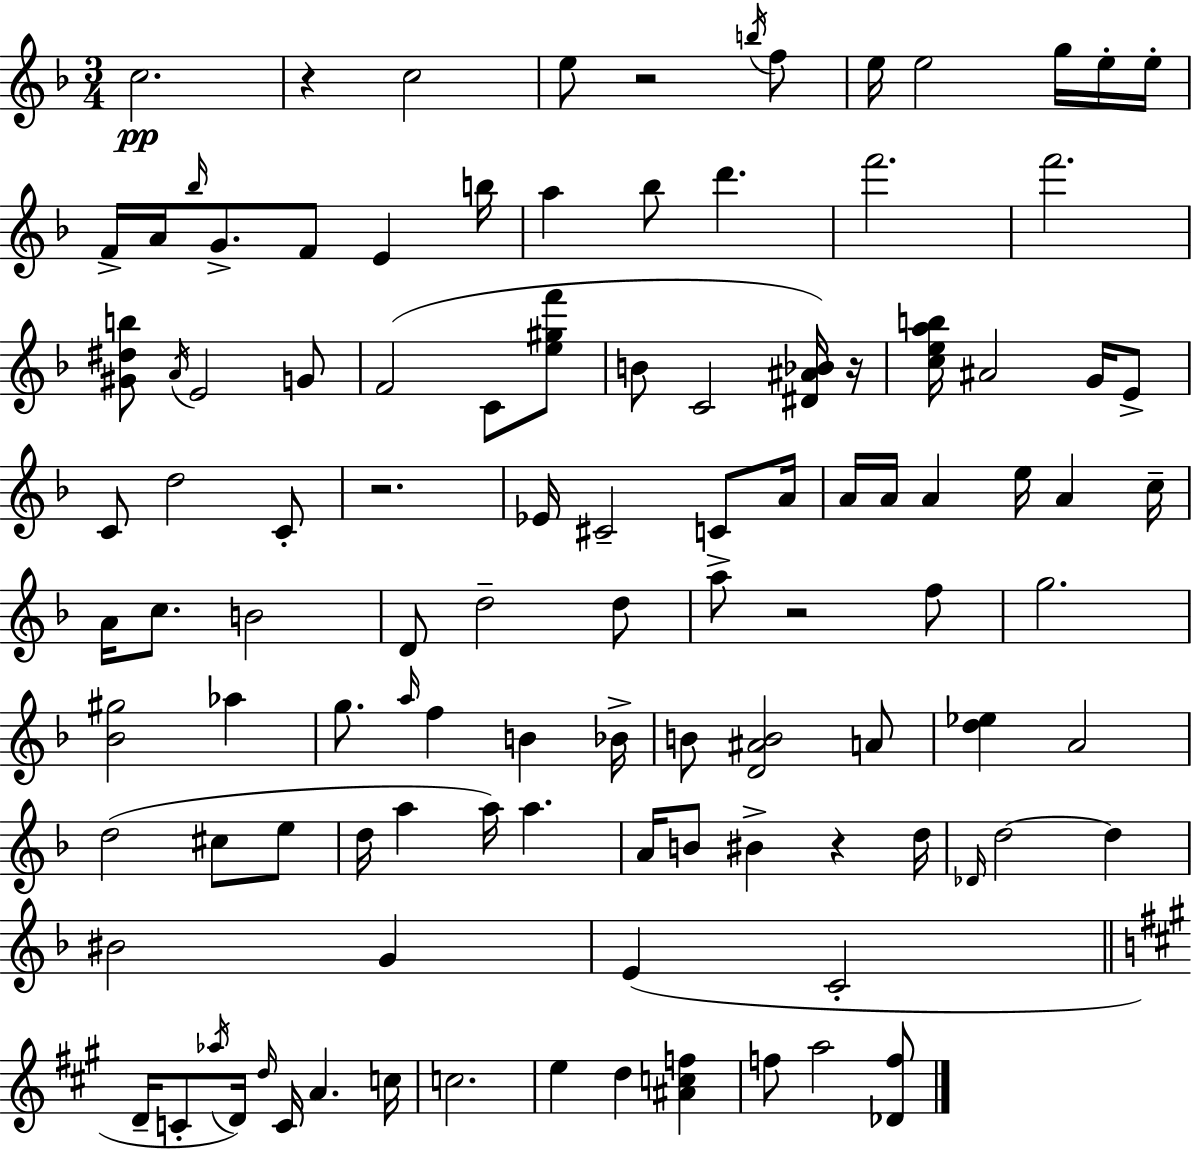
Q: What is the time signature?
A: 3/4